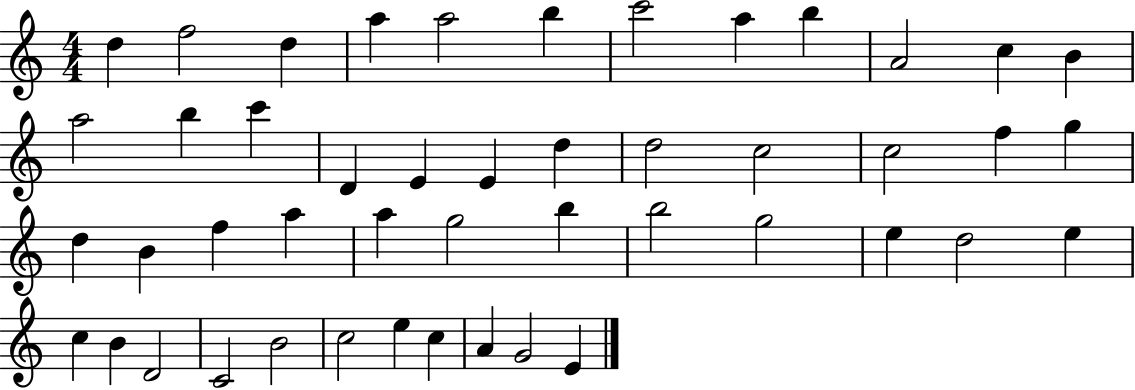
{
  \clef treble
  \numericTimeSignature
  \time 4/4
  \key c \major
  d''4 f''2 d''4 | a''4 a''2 b''4 | c'''2 a''4 b''4 | a'2 c''4 b'4 | \break a''2 b''4 c'''4 | d'4 e'4 e'4 d''4 | d''2 c''2 | c''2 f''4 g''4 | \break d''4 b'4 f''4 a''4 | a''4 g''2 b''4 | b''2 g''2 | e''4 d''2 e''4 | \break c''4 b'4 d'2 | c'2 b'2 | c''2 e''4 c''4 | a'4 g'2 e'4 | \break \bar "|."
}